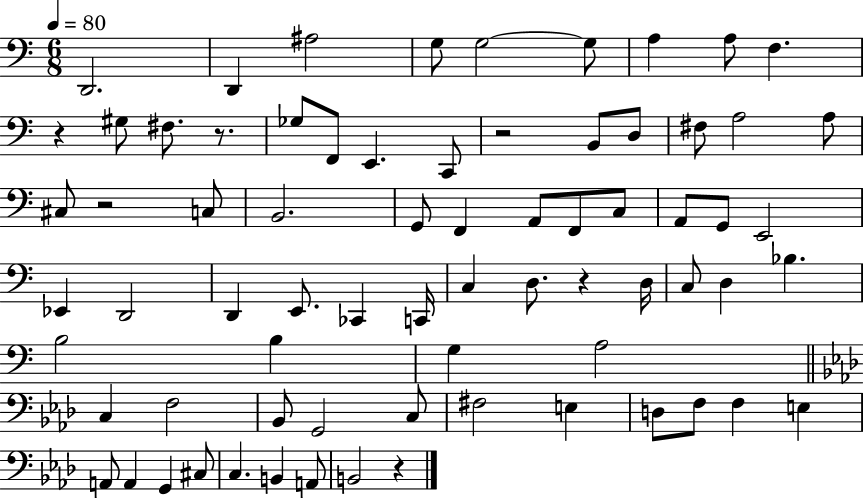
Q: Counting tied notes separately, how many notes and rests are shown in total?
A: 72